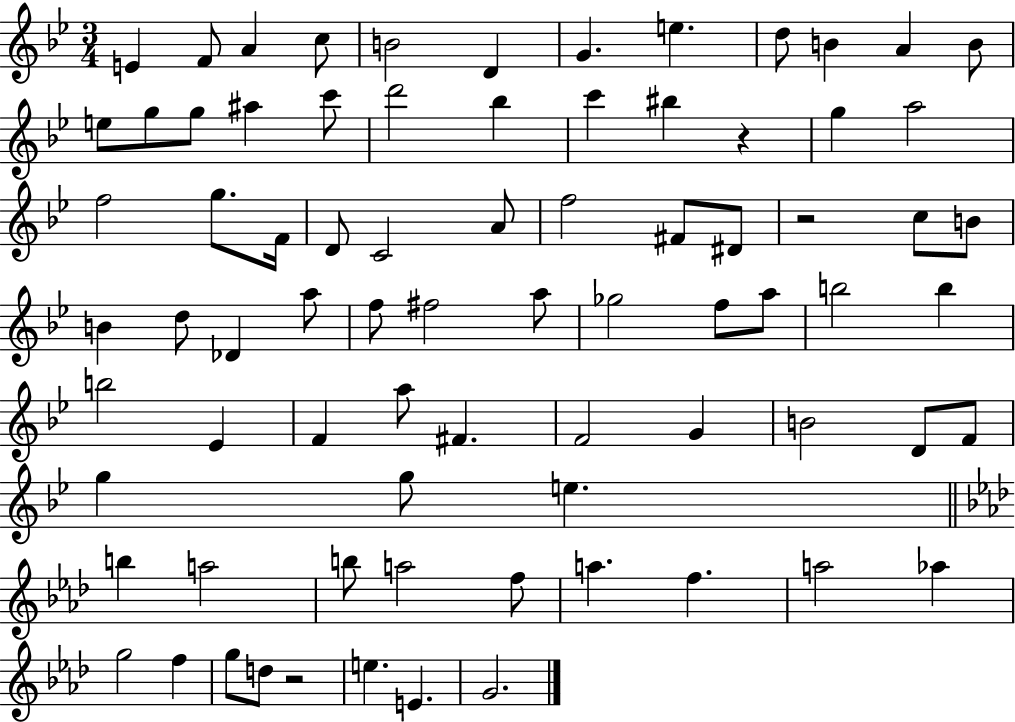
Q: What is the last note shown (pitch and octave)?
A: G4